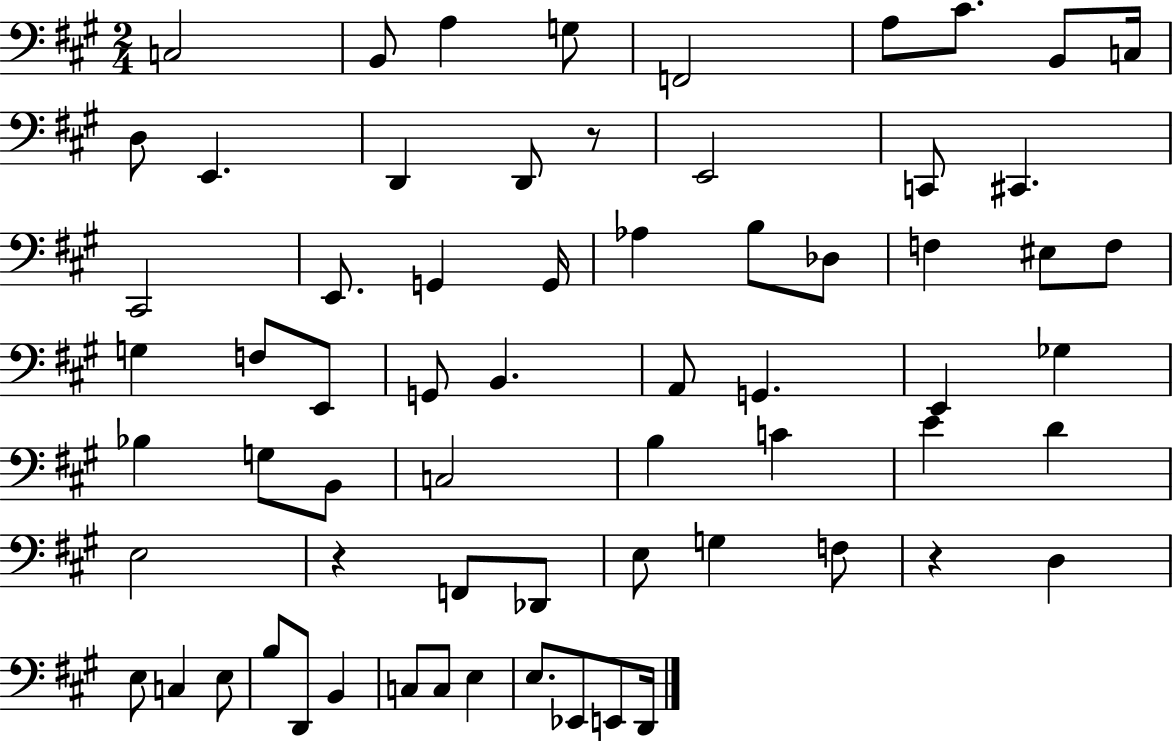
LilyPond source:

{
  \clef bass
  \numericTimeSignature
  \time 2/4
  \key a \major
  c2 | b,8 a4 g8 | f,2 | a8 cis'8. b,8 c16 | \break d8 e,4. | d,4 d,8 r8 | e,2 | c,8 cis,4. | \break cis,2 | e,8. g,4 g,16 | aes4 b8 des8 | f4 eis8 f8 | \break g4 f8 e,8 | g,8 b,4. | a,8 g,4. | e,4 ges4 | \break bes4 g8 b,8 | c2 | b4 c'4 | e'4 d'4 | \break e2 | r4 f,8 des,8 | e8 g4 f8 | r4 d4 | \break e8 c4 e8 | b8 d,8 b,4 | c8 c8 e4 | e8. ees,8 e,8 d,16 | \break \bar "|."
}